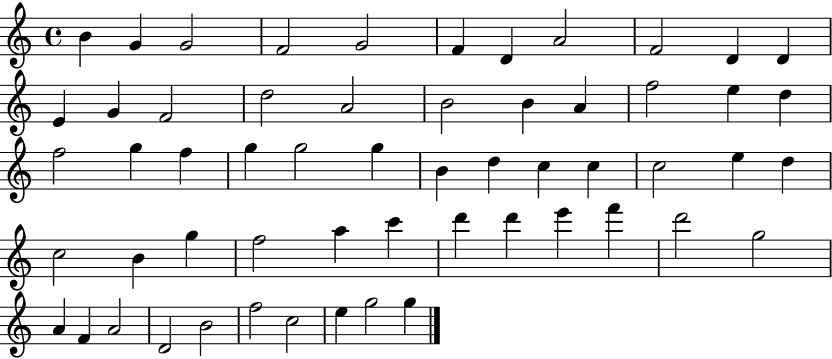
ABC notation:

X:1
T:
M:C
L:1/8
K:C
B2 G2 G4 | F4 G4 | F2 D2 A4 | F4 D2 D2 |
E2 G2 F4 | d4 A4 | B4 B2 A2 | f4 e2 d2 |
f4 g2 f2 | g2 g4 g2 | B2 d2 c2 c2 | c4 e2 d2 |
c4 B2 g2 | f4 a2 c'2 | d'2 d'2 e'2 f'2 | d'4 g4 |
A2 F2 A4 | D4 B4 | f4 c4 | e2 g4 g2 |]